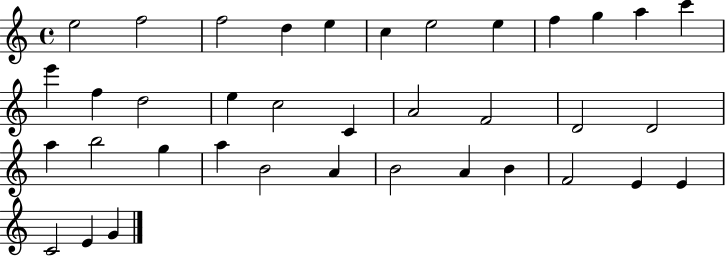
E5/h F5/h F5/h D5/q E5/q C5/q E5/h E5/q F5/q G5/q A5/q C6/q E6/q F5/q D5/h E5/q C5/h C4/q A4/h F4/h D4/h D4/h A5/q B5/h G5/q A5/q B4/h A4/q B4/h A4/q B4/q F4/h E4/q E4/q C4/h E4/q G4/q